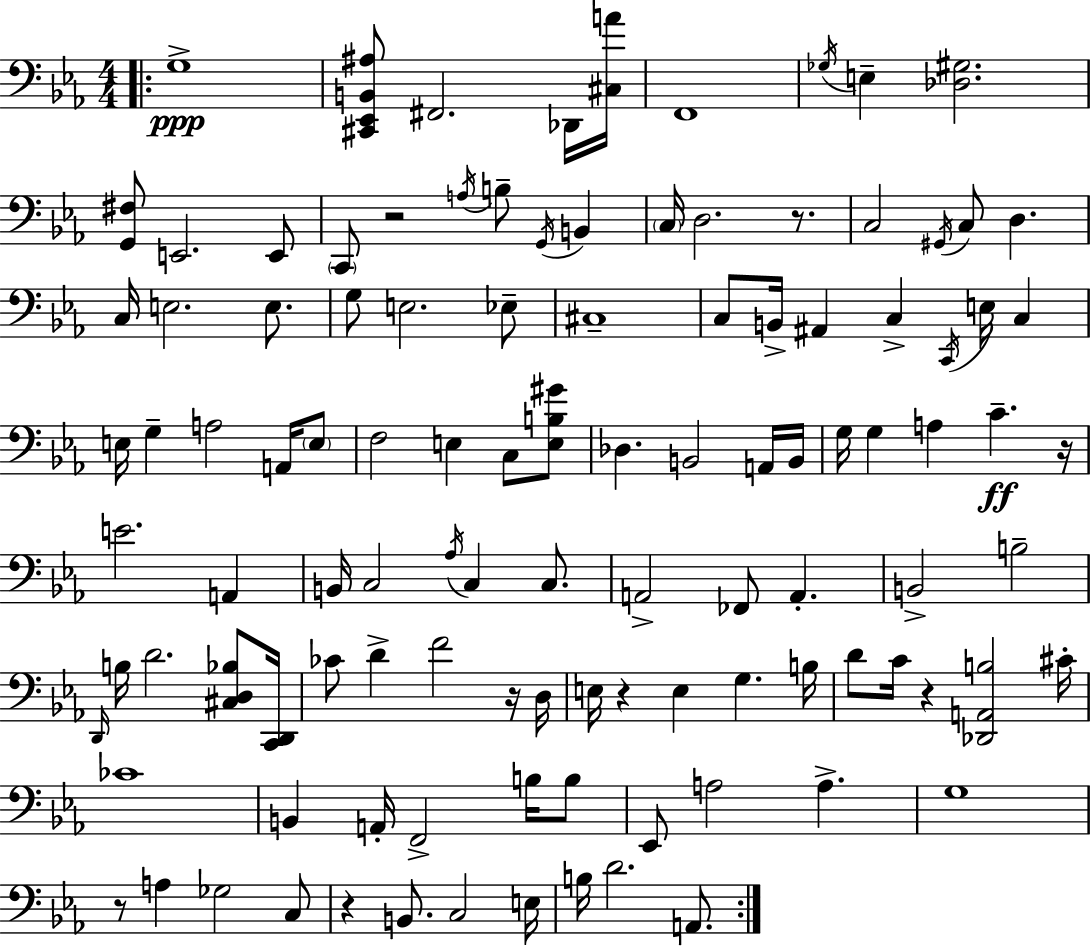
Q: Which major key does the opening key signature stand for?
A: Eb major